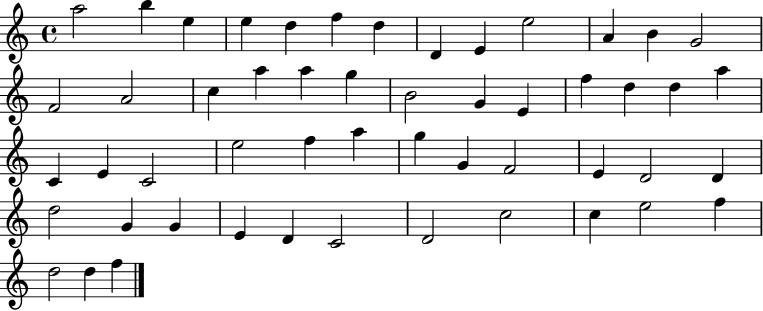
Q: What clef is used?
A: treble